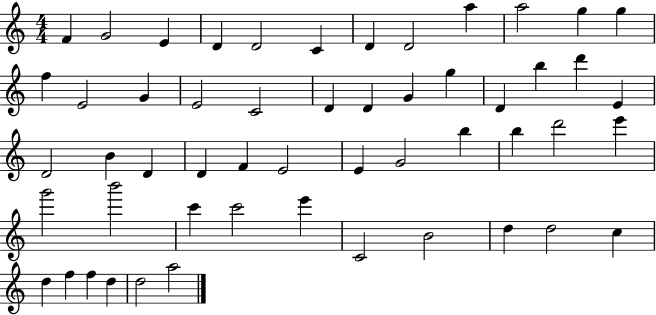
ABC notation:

X:1
T:
M:4/4
L:1/8
K:C
F2 G4 E2 | D2 D4 C2 | D2 D4 a2 | a4 g2 g2 |
f2 E4 G2 | E4 C4 | D2 D2 G2 g2 | D2 b2 d'2 E2 |
D4 B2 D2 | D2 F2 E4 | E2 G4 b2 | b2 d'4 e'2 |
g'4 b'4 | c'2 c'4 e'2 | C4 B4 | d2 d4 c2 |
d2 f2 f2 d2 | d4 a4 |]